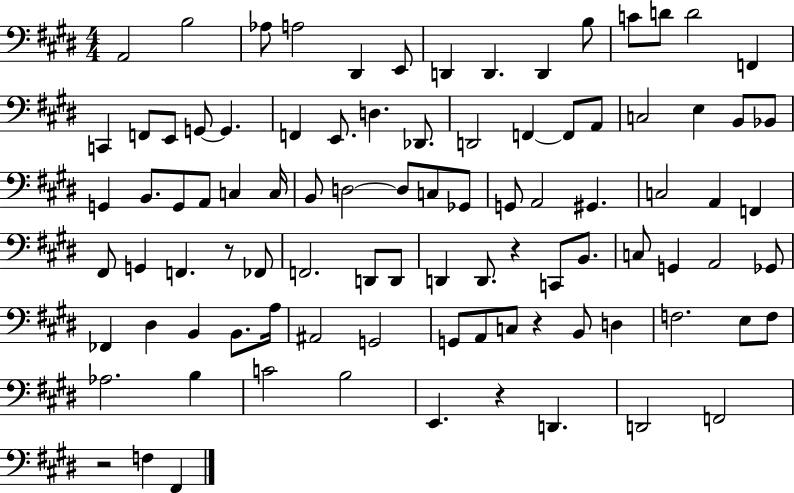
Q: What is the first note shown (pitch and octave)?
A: A2